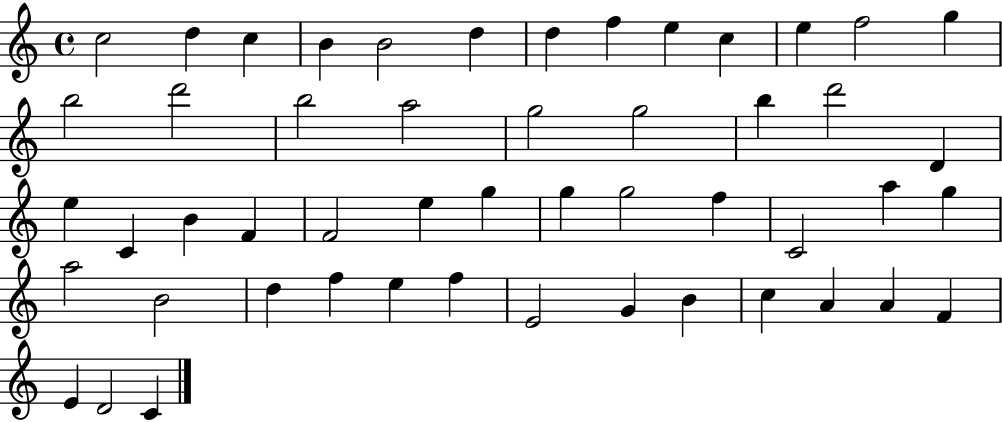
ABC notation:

X:1
T:
M:C
L:1/8
K:C
c4 d2 c2 | B2 B4 d2 | d2 f2 e2 c2 | e2 f4 g2 |
b4 d'4 | b4 a4 | g4 g4 | b2 d'4 D2 |
e2 C2 B2 F2 | F4 e2 g2 | g2 g4 f2 | C4 a2 g2 |
a4 B4 | d2 f2 e2 f2 | E4 G2 B2 | c2 A2 A2 F2 |
E2 D4 C2 |]